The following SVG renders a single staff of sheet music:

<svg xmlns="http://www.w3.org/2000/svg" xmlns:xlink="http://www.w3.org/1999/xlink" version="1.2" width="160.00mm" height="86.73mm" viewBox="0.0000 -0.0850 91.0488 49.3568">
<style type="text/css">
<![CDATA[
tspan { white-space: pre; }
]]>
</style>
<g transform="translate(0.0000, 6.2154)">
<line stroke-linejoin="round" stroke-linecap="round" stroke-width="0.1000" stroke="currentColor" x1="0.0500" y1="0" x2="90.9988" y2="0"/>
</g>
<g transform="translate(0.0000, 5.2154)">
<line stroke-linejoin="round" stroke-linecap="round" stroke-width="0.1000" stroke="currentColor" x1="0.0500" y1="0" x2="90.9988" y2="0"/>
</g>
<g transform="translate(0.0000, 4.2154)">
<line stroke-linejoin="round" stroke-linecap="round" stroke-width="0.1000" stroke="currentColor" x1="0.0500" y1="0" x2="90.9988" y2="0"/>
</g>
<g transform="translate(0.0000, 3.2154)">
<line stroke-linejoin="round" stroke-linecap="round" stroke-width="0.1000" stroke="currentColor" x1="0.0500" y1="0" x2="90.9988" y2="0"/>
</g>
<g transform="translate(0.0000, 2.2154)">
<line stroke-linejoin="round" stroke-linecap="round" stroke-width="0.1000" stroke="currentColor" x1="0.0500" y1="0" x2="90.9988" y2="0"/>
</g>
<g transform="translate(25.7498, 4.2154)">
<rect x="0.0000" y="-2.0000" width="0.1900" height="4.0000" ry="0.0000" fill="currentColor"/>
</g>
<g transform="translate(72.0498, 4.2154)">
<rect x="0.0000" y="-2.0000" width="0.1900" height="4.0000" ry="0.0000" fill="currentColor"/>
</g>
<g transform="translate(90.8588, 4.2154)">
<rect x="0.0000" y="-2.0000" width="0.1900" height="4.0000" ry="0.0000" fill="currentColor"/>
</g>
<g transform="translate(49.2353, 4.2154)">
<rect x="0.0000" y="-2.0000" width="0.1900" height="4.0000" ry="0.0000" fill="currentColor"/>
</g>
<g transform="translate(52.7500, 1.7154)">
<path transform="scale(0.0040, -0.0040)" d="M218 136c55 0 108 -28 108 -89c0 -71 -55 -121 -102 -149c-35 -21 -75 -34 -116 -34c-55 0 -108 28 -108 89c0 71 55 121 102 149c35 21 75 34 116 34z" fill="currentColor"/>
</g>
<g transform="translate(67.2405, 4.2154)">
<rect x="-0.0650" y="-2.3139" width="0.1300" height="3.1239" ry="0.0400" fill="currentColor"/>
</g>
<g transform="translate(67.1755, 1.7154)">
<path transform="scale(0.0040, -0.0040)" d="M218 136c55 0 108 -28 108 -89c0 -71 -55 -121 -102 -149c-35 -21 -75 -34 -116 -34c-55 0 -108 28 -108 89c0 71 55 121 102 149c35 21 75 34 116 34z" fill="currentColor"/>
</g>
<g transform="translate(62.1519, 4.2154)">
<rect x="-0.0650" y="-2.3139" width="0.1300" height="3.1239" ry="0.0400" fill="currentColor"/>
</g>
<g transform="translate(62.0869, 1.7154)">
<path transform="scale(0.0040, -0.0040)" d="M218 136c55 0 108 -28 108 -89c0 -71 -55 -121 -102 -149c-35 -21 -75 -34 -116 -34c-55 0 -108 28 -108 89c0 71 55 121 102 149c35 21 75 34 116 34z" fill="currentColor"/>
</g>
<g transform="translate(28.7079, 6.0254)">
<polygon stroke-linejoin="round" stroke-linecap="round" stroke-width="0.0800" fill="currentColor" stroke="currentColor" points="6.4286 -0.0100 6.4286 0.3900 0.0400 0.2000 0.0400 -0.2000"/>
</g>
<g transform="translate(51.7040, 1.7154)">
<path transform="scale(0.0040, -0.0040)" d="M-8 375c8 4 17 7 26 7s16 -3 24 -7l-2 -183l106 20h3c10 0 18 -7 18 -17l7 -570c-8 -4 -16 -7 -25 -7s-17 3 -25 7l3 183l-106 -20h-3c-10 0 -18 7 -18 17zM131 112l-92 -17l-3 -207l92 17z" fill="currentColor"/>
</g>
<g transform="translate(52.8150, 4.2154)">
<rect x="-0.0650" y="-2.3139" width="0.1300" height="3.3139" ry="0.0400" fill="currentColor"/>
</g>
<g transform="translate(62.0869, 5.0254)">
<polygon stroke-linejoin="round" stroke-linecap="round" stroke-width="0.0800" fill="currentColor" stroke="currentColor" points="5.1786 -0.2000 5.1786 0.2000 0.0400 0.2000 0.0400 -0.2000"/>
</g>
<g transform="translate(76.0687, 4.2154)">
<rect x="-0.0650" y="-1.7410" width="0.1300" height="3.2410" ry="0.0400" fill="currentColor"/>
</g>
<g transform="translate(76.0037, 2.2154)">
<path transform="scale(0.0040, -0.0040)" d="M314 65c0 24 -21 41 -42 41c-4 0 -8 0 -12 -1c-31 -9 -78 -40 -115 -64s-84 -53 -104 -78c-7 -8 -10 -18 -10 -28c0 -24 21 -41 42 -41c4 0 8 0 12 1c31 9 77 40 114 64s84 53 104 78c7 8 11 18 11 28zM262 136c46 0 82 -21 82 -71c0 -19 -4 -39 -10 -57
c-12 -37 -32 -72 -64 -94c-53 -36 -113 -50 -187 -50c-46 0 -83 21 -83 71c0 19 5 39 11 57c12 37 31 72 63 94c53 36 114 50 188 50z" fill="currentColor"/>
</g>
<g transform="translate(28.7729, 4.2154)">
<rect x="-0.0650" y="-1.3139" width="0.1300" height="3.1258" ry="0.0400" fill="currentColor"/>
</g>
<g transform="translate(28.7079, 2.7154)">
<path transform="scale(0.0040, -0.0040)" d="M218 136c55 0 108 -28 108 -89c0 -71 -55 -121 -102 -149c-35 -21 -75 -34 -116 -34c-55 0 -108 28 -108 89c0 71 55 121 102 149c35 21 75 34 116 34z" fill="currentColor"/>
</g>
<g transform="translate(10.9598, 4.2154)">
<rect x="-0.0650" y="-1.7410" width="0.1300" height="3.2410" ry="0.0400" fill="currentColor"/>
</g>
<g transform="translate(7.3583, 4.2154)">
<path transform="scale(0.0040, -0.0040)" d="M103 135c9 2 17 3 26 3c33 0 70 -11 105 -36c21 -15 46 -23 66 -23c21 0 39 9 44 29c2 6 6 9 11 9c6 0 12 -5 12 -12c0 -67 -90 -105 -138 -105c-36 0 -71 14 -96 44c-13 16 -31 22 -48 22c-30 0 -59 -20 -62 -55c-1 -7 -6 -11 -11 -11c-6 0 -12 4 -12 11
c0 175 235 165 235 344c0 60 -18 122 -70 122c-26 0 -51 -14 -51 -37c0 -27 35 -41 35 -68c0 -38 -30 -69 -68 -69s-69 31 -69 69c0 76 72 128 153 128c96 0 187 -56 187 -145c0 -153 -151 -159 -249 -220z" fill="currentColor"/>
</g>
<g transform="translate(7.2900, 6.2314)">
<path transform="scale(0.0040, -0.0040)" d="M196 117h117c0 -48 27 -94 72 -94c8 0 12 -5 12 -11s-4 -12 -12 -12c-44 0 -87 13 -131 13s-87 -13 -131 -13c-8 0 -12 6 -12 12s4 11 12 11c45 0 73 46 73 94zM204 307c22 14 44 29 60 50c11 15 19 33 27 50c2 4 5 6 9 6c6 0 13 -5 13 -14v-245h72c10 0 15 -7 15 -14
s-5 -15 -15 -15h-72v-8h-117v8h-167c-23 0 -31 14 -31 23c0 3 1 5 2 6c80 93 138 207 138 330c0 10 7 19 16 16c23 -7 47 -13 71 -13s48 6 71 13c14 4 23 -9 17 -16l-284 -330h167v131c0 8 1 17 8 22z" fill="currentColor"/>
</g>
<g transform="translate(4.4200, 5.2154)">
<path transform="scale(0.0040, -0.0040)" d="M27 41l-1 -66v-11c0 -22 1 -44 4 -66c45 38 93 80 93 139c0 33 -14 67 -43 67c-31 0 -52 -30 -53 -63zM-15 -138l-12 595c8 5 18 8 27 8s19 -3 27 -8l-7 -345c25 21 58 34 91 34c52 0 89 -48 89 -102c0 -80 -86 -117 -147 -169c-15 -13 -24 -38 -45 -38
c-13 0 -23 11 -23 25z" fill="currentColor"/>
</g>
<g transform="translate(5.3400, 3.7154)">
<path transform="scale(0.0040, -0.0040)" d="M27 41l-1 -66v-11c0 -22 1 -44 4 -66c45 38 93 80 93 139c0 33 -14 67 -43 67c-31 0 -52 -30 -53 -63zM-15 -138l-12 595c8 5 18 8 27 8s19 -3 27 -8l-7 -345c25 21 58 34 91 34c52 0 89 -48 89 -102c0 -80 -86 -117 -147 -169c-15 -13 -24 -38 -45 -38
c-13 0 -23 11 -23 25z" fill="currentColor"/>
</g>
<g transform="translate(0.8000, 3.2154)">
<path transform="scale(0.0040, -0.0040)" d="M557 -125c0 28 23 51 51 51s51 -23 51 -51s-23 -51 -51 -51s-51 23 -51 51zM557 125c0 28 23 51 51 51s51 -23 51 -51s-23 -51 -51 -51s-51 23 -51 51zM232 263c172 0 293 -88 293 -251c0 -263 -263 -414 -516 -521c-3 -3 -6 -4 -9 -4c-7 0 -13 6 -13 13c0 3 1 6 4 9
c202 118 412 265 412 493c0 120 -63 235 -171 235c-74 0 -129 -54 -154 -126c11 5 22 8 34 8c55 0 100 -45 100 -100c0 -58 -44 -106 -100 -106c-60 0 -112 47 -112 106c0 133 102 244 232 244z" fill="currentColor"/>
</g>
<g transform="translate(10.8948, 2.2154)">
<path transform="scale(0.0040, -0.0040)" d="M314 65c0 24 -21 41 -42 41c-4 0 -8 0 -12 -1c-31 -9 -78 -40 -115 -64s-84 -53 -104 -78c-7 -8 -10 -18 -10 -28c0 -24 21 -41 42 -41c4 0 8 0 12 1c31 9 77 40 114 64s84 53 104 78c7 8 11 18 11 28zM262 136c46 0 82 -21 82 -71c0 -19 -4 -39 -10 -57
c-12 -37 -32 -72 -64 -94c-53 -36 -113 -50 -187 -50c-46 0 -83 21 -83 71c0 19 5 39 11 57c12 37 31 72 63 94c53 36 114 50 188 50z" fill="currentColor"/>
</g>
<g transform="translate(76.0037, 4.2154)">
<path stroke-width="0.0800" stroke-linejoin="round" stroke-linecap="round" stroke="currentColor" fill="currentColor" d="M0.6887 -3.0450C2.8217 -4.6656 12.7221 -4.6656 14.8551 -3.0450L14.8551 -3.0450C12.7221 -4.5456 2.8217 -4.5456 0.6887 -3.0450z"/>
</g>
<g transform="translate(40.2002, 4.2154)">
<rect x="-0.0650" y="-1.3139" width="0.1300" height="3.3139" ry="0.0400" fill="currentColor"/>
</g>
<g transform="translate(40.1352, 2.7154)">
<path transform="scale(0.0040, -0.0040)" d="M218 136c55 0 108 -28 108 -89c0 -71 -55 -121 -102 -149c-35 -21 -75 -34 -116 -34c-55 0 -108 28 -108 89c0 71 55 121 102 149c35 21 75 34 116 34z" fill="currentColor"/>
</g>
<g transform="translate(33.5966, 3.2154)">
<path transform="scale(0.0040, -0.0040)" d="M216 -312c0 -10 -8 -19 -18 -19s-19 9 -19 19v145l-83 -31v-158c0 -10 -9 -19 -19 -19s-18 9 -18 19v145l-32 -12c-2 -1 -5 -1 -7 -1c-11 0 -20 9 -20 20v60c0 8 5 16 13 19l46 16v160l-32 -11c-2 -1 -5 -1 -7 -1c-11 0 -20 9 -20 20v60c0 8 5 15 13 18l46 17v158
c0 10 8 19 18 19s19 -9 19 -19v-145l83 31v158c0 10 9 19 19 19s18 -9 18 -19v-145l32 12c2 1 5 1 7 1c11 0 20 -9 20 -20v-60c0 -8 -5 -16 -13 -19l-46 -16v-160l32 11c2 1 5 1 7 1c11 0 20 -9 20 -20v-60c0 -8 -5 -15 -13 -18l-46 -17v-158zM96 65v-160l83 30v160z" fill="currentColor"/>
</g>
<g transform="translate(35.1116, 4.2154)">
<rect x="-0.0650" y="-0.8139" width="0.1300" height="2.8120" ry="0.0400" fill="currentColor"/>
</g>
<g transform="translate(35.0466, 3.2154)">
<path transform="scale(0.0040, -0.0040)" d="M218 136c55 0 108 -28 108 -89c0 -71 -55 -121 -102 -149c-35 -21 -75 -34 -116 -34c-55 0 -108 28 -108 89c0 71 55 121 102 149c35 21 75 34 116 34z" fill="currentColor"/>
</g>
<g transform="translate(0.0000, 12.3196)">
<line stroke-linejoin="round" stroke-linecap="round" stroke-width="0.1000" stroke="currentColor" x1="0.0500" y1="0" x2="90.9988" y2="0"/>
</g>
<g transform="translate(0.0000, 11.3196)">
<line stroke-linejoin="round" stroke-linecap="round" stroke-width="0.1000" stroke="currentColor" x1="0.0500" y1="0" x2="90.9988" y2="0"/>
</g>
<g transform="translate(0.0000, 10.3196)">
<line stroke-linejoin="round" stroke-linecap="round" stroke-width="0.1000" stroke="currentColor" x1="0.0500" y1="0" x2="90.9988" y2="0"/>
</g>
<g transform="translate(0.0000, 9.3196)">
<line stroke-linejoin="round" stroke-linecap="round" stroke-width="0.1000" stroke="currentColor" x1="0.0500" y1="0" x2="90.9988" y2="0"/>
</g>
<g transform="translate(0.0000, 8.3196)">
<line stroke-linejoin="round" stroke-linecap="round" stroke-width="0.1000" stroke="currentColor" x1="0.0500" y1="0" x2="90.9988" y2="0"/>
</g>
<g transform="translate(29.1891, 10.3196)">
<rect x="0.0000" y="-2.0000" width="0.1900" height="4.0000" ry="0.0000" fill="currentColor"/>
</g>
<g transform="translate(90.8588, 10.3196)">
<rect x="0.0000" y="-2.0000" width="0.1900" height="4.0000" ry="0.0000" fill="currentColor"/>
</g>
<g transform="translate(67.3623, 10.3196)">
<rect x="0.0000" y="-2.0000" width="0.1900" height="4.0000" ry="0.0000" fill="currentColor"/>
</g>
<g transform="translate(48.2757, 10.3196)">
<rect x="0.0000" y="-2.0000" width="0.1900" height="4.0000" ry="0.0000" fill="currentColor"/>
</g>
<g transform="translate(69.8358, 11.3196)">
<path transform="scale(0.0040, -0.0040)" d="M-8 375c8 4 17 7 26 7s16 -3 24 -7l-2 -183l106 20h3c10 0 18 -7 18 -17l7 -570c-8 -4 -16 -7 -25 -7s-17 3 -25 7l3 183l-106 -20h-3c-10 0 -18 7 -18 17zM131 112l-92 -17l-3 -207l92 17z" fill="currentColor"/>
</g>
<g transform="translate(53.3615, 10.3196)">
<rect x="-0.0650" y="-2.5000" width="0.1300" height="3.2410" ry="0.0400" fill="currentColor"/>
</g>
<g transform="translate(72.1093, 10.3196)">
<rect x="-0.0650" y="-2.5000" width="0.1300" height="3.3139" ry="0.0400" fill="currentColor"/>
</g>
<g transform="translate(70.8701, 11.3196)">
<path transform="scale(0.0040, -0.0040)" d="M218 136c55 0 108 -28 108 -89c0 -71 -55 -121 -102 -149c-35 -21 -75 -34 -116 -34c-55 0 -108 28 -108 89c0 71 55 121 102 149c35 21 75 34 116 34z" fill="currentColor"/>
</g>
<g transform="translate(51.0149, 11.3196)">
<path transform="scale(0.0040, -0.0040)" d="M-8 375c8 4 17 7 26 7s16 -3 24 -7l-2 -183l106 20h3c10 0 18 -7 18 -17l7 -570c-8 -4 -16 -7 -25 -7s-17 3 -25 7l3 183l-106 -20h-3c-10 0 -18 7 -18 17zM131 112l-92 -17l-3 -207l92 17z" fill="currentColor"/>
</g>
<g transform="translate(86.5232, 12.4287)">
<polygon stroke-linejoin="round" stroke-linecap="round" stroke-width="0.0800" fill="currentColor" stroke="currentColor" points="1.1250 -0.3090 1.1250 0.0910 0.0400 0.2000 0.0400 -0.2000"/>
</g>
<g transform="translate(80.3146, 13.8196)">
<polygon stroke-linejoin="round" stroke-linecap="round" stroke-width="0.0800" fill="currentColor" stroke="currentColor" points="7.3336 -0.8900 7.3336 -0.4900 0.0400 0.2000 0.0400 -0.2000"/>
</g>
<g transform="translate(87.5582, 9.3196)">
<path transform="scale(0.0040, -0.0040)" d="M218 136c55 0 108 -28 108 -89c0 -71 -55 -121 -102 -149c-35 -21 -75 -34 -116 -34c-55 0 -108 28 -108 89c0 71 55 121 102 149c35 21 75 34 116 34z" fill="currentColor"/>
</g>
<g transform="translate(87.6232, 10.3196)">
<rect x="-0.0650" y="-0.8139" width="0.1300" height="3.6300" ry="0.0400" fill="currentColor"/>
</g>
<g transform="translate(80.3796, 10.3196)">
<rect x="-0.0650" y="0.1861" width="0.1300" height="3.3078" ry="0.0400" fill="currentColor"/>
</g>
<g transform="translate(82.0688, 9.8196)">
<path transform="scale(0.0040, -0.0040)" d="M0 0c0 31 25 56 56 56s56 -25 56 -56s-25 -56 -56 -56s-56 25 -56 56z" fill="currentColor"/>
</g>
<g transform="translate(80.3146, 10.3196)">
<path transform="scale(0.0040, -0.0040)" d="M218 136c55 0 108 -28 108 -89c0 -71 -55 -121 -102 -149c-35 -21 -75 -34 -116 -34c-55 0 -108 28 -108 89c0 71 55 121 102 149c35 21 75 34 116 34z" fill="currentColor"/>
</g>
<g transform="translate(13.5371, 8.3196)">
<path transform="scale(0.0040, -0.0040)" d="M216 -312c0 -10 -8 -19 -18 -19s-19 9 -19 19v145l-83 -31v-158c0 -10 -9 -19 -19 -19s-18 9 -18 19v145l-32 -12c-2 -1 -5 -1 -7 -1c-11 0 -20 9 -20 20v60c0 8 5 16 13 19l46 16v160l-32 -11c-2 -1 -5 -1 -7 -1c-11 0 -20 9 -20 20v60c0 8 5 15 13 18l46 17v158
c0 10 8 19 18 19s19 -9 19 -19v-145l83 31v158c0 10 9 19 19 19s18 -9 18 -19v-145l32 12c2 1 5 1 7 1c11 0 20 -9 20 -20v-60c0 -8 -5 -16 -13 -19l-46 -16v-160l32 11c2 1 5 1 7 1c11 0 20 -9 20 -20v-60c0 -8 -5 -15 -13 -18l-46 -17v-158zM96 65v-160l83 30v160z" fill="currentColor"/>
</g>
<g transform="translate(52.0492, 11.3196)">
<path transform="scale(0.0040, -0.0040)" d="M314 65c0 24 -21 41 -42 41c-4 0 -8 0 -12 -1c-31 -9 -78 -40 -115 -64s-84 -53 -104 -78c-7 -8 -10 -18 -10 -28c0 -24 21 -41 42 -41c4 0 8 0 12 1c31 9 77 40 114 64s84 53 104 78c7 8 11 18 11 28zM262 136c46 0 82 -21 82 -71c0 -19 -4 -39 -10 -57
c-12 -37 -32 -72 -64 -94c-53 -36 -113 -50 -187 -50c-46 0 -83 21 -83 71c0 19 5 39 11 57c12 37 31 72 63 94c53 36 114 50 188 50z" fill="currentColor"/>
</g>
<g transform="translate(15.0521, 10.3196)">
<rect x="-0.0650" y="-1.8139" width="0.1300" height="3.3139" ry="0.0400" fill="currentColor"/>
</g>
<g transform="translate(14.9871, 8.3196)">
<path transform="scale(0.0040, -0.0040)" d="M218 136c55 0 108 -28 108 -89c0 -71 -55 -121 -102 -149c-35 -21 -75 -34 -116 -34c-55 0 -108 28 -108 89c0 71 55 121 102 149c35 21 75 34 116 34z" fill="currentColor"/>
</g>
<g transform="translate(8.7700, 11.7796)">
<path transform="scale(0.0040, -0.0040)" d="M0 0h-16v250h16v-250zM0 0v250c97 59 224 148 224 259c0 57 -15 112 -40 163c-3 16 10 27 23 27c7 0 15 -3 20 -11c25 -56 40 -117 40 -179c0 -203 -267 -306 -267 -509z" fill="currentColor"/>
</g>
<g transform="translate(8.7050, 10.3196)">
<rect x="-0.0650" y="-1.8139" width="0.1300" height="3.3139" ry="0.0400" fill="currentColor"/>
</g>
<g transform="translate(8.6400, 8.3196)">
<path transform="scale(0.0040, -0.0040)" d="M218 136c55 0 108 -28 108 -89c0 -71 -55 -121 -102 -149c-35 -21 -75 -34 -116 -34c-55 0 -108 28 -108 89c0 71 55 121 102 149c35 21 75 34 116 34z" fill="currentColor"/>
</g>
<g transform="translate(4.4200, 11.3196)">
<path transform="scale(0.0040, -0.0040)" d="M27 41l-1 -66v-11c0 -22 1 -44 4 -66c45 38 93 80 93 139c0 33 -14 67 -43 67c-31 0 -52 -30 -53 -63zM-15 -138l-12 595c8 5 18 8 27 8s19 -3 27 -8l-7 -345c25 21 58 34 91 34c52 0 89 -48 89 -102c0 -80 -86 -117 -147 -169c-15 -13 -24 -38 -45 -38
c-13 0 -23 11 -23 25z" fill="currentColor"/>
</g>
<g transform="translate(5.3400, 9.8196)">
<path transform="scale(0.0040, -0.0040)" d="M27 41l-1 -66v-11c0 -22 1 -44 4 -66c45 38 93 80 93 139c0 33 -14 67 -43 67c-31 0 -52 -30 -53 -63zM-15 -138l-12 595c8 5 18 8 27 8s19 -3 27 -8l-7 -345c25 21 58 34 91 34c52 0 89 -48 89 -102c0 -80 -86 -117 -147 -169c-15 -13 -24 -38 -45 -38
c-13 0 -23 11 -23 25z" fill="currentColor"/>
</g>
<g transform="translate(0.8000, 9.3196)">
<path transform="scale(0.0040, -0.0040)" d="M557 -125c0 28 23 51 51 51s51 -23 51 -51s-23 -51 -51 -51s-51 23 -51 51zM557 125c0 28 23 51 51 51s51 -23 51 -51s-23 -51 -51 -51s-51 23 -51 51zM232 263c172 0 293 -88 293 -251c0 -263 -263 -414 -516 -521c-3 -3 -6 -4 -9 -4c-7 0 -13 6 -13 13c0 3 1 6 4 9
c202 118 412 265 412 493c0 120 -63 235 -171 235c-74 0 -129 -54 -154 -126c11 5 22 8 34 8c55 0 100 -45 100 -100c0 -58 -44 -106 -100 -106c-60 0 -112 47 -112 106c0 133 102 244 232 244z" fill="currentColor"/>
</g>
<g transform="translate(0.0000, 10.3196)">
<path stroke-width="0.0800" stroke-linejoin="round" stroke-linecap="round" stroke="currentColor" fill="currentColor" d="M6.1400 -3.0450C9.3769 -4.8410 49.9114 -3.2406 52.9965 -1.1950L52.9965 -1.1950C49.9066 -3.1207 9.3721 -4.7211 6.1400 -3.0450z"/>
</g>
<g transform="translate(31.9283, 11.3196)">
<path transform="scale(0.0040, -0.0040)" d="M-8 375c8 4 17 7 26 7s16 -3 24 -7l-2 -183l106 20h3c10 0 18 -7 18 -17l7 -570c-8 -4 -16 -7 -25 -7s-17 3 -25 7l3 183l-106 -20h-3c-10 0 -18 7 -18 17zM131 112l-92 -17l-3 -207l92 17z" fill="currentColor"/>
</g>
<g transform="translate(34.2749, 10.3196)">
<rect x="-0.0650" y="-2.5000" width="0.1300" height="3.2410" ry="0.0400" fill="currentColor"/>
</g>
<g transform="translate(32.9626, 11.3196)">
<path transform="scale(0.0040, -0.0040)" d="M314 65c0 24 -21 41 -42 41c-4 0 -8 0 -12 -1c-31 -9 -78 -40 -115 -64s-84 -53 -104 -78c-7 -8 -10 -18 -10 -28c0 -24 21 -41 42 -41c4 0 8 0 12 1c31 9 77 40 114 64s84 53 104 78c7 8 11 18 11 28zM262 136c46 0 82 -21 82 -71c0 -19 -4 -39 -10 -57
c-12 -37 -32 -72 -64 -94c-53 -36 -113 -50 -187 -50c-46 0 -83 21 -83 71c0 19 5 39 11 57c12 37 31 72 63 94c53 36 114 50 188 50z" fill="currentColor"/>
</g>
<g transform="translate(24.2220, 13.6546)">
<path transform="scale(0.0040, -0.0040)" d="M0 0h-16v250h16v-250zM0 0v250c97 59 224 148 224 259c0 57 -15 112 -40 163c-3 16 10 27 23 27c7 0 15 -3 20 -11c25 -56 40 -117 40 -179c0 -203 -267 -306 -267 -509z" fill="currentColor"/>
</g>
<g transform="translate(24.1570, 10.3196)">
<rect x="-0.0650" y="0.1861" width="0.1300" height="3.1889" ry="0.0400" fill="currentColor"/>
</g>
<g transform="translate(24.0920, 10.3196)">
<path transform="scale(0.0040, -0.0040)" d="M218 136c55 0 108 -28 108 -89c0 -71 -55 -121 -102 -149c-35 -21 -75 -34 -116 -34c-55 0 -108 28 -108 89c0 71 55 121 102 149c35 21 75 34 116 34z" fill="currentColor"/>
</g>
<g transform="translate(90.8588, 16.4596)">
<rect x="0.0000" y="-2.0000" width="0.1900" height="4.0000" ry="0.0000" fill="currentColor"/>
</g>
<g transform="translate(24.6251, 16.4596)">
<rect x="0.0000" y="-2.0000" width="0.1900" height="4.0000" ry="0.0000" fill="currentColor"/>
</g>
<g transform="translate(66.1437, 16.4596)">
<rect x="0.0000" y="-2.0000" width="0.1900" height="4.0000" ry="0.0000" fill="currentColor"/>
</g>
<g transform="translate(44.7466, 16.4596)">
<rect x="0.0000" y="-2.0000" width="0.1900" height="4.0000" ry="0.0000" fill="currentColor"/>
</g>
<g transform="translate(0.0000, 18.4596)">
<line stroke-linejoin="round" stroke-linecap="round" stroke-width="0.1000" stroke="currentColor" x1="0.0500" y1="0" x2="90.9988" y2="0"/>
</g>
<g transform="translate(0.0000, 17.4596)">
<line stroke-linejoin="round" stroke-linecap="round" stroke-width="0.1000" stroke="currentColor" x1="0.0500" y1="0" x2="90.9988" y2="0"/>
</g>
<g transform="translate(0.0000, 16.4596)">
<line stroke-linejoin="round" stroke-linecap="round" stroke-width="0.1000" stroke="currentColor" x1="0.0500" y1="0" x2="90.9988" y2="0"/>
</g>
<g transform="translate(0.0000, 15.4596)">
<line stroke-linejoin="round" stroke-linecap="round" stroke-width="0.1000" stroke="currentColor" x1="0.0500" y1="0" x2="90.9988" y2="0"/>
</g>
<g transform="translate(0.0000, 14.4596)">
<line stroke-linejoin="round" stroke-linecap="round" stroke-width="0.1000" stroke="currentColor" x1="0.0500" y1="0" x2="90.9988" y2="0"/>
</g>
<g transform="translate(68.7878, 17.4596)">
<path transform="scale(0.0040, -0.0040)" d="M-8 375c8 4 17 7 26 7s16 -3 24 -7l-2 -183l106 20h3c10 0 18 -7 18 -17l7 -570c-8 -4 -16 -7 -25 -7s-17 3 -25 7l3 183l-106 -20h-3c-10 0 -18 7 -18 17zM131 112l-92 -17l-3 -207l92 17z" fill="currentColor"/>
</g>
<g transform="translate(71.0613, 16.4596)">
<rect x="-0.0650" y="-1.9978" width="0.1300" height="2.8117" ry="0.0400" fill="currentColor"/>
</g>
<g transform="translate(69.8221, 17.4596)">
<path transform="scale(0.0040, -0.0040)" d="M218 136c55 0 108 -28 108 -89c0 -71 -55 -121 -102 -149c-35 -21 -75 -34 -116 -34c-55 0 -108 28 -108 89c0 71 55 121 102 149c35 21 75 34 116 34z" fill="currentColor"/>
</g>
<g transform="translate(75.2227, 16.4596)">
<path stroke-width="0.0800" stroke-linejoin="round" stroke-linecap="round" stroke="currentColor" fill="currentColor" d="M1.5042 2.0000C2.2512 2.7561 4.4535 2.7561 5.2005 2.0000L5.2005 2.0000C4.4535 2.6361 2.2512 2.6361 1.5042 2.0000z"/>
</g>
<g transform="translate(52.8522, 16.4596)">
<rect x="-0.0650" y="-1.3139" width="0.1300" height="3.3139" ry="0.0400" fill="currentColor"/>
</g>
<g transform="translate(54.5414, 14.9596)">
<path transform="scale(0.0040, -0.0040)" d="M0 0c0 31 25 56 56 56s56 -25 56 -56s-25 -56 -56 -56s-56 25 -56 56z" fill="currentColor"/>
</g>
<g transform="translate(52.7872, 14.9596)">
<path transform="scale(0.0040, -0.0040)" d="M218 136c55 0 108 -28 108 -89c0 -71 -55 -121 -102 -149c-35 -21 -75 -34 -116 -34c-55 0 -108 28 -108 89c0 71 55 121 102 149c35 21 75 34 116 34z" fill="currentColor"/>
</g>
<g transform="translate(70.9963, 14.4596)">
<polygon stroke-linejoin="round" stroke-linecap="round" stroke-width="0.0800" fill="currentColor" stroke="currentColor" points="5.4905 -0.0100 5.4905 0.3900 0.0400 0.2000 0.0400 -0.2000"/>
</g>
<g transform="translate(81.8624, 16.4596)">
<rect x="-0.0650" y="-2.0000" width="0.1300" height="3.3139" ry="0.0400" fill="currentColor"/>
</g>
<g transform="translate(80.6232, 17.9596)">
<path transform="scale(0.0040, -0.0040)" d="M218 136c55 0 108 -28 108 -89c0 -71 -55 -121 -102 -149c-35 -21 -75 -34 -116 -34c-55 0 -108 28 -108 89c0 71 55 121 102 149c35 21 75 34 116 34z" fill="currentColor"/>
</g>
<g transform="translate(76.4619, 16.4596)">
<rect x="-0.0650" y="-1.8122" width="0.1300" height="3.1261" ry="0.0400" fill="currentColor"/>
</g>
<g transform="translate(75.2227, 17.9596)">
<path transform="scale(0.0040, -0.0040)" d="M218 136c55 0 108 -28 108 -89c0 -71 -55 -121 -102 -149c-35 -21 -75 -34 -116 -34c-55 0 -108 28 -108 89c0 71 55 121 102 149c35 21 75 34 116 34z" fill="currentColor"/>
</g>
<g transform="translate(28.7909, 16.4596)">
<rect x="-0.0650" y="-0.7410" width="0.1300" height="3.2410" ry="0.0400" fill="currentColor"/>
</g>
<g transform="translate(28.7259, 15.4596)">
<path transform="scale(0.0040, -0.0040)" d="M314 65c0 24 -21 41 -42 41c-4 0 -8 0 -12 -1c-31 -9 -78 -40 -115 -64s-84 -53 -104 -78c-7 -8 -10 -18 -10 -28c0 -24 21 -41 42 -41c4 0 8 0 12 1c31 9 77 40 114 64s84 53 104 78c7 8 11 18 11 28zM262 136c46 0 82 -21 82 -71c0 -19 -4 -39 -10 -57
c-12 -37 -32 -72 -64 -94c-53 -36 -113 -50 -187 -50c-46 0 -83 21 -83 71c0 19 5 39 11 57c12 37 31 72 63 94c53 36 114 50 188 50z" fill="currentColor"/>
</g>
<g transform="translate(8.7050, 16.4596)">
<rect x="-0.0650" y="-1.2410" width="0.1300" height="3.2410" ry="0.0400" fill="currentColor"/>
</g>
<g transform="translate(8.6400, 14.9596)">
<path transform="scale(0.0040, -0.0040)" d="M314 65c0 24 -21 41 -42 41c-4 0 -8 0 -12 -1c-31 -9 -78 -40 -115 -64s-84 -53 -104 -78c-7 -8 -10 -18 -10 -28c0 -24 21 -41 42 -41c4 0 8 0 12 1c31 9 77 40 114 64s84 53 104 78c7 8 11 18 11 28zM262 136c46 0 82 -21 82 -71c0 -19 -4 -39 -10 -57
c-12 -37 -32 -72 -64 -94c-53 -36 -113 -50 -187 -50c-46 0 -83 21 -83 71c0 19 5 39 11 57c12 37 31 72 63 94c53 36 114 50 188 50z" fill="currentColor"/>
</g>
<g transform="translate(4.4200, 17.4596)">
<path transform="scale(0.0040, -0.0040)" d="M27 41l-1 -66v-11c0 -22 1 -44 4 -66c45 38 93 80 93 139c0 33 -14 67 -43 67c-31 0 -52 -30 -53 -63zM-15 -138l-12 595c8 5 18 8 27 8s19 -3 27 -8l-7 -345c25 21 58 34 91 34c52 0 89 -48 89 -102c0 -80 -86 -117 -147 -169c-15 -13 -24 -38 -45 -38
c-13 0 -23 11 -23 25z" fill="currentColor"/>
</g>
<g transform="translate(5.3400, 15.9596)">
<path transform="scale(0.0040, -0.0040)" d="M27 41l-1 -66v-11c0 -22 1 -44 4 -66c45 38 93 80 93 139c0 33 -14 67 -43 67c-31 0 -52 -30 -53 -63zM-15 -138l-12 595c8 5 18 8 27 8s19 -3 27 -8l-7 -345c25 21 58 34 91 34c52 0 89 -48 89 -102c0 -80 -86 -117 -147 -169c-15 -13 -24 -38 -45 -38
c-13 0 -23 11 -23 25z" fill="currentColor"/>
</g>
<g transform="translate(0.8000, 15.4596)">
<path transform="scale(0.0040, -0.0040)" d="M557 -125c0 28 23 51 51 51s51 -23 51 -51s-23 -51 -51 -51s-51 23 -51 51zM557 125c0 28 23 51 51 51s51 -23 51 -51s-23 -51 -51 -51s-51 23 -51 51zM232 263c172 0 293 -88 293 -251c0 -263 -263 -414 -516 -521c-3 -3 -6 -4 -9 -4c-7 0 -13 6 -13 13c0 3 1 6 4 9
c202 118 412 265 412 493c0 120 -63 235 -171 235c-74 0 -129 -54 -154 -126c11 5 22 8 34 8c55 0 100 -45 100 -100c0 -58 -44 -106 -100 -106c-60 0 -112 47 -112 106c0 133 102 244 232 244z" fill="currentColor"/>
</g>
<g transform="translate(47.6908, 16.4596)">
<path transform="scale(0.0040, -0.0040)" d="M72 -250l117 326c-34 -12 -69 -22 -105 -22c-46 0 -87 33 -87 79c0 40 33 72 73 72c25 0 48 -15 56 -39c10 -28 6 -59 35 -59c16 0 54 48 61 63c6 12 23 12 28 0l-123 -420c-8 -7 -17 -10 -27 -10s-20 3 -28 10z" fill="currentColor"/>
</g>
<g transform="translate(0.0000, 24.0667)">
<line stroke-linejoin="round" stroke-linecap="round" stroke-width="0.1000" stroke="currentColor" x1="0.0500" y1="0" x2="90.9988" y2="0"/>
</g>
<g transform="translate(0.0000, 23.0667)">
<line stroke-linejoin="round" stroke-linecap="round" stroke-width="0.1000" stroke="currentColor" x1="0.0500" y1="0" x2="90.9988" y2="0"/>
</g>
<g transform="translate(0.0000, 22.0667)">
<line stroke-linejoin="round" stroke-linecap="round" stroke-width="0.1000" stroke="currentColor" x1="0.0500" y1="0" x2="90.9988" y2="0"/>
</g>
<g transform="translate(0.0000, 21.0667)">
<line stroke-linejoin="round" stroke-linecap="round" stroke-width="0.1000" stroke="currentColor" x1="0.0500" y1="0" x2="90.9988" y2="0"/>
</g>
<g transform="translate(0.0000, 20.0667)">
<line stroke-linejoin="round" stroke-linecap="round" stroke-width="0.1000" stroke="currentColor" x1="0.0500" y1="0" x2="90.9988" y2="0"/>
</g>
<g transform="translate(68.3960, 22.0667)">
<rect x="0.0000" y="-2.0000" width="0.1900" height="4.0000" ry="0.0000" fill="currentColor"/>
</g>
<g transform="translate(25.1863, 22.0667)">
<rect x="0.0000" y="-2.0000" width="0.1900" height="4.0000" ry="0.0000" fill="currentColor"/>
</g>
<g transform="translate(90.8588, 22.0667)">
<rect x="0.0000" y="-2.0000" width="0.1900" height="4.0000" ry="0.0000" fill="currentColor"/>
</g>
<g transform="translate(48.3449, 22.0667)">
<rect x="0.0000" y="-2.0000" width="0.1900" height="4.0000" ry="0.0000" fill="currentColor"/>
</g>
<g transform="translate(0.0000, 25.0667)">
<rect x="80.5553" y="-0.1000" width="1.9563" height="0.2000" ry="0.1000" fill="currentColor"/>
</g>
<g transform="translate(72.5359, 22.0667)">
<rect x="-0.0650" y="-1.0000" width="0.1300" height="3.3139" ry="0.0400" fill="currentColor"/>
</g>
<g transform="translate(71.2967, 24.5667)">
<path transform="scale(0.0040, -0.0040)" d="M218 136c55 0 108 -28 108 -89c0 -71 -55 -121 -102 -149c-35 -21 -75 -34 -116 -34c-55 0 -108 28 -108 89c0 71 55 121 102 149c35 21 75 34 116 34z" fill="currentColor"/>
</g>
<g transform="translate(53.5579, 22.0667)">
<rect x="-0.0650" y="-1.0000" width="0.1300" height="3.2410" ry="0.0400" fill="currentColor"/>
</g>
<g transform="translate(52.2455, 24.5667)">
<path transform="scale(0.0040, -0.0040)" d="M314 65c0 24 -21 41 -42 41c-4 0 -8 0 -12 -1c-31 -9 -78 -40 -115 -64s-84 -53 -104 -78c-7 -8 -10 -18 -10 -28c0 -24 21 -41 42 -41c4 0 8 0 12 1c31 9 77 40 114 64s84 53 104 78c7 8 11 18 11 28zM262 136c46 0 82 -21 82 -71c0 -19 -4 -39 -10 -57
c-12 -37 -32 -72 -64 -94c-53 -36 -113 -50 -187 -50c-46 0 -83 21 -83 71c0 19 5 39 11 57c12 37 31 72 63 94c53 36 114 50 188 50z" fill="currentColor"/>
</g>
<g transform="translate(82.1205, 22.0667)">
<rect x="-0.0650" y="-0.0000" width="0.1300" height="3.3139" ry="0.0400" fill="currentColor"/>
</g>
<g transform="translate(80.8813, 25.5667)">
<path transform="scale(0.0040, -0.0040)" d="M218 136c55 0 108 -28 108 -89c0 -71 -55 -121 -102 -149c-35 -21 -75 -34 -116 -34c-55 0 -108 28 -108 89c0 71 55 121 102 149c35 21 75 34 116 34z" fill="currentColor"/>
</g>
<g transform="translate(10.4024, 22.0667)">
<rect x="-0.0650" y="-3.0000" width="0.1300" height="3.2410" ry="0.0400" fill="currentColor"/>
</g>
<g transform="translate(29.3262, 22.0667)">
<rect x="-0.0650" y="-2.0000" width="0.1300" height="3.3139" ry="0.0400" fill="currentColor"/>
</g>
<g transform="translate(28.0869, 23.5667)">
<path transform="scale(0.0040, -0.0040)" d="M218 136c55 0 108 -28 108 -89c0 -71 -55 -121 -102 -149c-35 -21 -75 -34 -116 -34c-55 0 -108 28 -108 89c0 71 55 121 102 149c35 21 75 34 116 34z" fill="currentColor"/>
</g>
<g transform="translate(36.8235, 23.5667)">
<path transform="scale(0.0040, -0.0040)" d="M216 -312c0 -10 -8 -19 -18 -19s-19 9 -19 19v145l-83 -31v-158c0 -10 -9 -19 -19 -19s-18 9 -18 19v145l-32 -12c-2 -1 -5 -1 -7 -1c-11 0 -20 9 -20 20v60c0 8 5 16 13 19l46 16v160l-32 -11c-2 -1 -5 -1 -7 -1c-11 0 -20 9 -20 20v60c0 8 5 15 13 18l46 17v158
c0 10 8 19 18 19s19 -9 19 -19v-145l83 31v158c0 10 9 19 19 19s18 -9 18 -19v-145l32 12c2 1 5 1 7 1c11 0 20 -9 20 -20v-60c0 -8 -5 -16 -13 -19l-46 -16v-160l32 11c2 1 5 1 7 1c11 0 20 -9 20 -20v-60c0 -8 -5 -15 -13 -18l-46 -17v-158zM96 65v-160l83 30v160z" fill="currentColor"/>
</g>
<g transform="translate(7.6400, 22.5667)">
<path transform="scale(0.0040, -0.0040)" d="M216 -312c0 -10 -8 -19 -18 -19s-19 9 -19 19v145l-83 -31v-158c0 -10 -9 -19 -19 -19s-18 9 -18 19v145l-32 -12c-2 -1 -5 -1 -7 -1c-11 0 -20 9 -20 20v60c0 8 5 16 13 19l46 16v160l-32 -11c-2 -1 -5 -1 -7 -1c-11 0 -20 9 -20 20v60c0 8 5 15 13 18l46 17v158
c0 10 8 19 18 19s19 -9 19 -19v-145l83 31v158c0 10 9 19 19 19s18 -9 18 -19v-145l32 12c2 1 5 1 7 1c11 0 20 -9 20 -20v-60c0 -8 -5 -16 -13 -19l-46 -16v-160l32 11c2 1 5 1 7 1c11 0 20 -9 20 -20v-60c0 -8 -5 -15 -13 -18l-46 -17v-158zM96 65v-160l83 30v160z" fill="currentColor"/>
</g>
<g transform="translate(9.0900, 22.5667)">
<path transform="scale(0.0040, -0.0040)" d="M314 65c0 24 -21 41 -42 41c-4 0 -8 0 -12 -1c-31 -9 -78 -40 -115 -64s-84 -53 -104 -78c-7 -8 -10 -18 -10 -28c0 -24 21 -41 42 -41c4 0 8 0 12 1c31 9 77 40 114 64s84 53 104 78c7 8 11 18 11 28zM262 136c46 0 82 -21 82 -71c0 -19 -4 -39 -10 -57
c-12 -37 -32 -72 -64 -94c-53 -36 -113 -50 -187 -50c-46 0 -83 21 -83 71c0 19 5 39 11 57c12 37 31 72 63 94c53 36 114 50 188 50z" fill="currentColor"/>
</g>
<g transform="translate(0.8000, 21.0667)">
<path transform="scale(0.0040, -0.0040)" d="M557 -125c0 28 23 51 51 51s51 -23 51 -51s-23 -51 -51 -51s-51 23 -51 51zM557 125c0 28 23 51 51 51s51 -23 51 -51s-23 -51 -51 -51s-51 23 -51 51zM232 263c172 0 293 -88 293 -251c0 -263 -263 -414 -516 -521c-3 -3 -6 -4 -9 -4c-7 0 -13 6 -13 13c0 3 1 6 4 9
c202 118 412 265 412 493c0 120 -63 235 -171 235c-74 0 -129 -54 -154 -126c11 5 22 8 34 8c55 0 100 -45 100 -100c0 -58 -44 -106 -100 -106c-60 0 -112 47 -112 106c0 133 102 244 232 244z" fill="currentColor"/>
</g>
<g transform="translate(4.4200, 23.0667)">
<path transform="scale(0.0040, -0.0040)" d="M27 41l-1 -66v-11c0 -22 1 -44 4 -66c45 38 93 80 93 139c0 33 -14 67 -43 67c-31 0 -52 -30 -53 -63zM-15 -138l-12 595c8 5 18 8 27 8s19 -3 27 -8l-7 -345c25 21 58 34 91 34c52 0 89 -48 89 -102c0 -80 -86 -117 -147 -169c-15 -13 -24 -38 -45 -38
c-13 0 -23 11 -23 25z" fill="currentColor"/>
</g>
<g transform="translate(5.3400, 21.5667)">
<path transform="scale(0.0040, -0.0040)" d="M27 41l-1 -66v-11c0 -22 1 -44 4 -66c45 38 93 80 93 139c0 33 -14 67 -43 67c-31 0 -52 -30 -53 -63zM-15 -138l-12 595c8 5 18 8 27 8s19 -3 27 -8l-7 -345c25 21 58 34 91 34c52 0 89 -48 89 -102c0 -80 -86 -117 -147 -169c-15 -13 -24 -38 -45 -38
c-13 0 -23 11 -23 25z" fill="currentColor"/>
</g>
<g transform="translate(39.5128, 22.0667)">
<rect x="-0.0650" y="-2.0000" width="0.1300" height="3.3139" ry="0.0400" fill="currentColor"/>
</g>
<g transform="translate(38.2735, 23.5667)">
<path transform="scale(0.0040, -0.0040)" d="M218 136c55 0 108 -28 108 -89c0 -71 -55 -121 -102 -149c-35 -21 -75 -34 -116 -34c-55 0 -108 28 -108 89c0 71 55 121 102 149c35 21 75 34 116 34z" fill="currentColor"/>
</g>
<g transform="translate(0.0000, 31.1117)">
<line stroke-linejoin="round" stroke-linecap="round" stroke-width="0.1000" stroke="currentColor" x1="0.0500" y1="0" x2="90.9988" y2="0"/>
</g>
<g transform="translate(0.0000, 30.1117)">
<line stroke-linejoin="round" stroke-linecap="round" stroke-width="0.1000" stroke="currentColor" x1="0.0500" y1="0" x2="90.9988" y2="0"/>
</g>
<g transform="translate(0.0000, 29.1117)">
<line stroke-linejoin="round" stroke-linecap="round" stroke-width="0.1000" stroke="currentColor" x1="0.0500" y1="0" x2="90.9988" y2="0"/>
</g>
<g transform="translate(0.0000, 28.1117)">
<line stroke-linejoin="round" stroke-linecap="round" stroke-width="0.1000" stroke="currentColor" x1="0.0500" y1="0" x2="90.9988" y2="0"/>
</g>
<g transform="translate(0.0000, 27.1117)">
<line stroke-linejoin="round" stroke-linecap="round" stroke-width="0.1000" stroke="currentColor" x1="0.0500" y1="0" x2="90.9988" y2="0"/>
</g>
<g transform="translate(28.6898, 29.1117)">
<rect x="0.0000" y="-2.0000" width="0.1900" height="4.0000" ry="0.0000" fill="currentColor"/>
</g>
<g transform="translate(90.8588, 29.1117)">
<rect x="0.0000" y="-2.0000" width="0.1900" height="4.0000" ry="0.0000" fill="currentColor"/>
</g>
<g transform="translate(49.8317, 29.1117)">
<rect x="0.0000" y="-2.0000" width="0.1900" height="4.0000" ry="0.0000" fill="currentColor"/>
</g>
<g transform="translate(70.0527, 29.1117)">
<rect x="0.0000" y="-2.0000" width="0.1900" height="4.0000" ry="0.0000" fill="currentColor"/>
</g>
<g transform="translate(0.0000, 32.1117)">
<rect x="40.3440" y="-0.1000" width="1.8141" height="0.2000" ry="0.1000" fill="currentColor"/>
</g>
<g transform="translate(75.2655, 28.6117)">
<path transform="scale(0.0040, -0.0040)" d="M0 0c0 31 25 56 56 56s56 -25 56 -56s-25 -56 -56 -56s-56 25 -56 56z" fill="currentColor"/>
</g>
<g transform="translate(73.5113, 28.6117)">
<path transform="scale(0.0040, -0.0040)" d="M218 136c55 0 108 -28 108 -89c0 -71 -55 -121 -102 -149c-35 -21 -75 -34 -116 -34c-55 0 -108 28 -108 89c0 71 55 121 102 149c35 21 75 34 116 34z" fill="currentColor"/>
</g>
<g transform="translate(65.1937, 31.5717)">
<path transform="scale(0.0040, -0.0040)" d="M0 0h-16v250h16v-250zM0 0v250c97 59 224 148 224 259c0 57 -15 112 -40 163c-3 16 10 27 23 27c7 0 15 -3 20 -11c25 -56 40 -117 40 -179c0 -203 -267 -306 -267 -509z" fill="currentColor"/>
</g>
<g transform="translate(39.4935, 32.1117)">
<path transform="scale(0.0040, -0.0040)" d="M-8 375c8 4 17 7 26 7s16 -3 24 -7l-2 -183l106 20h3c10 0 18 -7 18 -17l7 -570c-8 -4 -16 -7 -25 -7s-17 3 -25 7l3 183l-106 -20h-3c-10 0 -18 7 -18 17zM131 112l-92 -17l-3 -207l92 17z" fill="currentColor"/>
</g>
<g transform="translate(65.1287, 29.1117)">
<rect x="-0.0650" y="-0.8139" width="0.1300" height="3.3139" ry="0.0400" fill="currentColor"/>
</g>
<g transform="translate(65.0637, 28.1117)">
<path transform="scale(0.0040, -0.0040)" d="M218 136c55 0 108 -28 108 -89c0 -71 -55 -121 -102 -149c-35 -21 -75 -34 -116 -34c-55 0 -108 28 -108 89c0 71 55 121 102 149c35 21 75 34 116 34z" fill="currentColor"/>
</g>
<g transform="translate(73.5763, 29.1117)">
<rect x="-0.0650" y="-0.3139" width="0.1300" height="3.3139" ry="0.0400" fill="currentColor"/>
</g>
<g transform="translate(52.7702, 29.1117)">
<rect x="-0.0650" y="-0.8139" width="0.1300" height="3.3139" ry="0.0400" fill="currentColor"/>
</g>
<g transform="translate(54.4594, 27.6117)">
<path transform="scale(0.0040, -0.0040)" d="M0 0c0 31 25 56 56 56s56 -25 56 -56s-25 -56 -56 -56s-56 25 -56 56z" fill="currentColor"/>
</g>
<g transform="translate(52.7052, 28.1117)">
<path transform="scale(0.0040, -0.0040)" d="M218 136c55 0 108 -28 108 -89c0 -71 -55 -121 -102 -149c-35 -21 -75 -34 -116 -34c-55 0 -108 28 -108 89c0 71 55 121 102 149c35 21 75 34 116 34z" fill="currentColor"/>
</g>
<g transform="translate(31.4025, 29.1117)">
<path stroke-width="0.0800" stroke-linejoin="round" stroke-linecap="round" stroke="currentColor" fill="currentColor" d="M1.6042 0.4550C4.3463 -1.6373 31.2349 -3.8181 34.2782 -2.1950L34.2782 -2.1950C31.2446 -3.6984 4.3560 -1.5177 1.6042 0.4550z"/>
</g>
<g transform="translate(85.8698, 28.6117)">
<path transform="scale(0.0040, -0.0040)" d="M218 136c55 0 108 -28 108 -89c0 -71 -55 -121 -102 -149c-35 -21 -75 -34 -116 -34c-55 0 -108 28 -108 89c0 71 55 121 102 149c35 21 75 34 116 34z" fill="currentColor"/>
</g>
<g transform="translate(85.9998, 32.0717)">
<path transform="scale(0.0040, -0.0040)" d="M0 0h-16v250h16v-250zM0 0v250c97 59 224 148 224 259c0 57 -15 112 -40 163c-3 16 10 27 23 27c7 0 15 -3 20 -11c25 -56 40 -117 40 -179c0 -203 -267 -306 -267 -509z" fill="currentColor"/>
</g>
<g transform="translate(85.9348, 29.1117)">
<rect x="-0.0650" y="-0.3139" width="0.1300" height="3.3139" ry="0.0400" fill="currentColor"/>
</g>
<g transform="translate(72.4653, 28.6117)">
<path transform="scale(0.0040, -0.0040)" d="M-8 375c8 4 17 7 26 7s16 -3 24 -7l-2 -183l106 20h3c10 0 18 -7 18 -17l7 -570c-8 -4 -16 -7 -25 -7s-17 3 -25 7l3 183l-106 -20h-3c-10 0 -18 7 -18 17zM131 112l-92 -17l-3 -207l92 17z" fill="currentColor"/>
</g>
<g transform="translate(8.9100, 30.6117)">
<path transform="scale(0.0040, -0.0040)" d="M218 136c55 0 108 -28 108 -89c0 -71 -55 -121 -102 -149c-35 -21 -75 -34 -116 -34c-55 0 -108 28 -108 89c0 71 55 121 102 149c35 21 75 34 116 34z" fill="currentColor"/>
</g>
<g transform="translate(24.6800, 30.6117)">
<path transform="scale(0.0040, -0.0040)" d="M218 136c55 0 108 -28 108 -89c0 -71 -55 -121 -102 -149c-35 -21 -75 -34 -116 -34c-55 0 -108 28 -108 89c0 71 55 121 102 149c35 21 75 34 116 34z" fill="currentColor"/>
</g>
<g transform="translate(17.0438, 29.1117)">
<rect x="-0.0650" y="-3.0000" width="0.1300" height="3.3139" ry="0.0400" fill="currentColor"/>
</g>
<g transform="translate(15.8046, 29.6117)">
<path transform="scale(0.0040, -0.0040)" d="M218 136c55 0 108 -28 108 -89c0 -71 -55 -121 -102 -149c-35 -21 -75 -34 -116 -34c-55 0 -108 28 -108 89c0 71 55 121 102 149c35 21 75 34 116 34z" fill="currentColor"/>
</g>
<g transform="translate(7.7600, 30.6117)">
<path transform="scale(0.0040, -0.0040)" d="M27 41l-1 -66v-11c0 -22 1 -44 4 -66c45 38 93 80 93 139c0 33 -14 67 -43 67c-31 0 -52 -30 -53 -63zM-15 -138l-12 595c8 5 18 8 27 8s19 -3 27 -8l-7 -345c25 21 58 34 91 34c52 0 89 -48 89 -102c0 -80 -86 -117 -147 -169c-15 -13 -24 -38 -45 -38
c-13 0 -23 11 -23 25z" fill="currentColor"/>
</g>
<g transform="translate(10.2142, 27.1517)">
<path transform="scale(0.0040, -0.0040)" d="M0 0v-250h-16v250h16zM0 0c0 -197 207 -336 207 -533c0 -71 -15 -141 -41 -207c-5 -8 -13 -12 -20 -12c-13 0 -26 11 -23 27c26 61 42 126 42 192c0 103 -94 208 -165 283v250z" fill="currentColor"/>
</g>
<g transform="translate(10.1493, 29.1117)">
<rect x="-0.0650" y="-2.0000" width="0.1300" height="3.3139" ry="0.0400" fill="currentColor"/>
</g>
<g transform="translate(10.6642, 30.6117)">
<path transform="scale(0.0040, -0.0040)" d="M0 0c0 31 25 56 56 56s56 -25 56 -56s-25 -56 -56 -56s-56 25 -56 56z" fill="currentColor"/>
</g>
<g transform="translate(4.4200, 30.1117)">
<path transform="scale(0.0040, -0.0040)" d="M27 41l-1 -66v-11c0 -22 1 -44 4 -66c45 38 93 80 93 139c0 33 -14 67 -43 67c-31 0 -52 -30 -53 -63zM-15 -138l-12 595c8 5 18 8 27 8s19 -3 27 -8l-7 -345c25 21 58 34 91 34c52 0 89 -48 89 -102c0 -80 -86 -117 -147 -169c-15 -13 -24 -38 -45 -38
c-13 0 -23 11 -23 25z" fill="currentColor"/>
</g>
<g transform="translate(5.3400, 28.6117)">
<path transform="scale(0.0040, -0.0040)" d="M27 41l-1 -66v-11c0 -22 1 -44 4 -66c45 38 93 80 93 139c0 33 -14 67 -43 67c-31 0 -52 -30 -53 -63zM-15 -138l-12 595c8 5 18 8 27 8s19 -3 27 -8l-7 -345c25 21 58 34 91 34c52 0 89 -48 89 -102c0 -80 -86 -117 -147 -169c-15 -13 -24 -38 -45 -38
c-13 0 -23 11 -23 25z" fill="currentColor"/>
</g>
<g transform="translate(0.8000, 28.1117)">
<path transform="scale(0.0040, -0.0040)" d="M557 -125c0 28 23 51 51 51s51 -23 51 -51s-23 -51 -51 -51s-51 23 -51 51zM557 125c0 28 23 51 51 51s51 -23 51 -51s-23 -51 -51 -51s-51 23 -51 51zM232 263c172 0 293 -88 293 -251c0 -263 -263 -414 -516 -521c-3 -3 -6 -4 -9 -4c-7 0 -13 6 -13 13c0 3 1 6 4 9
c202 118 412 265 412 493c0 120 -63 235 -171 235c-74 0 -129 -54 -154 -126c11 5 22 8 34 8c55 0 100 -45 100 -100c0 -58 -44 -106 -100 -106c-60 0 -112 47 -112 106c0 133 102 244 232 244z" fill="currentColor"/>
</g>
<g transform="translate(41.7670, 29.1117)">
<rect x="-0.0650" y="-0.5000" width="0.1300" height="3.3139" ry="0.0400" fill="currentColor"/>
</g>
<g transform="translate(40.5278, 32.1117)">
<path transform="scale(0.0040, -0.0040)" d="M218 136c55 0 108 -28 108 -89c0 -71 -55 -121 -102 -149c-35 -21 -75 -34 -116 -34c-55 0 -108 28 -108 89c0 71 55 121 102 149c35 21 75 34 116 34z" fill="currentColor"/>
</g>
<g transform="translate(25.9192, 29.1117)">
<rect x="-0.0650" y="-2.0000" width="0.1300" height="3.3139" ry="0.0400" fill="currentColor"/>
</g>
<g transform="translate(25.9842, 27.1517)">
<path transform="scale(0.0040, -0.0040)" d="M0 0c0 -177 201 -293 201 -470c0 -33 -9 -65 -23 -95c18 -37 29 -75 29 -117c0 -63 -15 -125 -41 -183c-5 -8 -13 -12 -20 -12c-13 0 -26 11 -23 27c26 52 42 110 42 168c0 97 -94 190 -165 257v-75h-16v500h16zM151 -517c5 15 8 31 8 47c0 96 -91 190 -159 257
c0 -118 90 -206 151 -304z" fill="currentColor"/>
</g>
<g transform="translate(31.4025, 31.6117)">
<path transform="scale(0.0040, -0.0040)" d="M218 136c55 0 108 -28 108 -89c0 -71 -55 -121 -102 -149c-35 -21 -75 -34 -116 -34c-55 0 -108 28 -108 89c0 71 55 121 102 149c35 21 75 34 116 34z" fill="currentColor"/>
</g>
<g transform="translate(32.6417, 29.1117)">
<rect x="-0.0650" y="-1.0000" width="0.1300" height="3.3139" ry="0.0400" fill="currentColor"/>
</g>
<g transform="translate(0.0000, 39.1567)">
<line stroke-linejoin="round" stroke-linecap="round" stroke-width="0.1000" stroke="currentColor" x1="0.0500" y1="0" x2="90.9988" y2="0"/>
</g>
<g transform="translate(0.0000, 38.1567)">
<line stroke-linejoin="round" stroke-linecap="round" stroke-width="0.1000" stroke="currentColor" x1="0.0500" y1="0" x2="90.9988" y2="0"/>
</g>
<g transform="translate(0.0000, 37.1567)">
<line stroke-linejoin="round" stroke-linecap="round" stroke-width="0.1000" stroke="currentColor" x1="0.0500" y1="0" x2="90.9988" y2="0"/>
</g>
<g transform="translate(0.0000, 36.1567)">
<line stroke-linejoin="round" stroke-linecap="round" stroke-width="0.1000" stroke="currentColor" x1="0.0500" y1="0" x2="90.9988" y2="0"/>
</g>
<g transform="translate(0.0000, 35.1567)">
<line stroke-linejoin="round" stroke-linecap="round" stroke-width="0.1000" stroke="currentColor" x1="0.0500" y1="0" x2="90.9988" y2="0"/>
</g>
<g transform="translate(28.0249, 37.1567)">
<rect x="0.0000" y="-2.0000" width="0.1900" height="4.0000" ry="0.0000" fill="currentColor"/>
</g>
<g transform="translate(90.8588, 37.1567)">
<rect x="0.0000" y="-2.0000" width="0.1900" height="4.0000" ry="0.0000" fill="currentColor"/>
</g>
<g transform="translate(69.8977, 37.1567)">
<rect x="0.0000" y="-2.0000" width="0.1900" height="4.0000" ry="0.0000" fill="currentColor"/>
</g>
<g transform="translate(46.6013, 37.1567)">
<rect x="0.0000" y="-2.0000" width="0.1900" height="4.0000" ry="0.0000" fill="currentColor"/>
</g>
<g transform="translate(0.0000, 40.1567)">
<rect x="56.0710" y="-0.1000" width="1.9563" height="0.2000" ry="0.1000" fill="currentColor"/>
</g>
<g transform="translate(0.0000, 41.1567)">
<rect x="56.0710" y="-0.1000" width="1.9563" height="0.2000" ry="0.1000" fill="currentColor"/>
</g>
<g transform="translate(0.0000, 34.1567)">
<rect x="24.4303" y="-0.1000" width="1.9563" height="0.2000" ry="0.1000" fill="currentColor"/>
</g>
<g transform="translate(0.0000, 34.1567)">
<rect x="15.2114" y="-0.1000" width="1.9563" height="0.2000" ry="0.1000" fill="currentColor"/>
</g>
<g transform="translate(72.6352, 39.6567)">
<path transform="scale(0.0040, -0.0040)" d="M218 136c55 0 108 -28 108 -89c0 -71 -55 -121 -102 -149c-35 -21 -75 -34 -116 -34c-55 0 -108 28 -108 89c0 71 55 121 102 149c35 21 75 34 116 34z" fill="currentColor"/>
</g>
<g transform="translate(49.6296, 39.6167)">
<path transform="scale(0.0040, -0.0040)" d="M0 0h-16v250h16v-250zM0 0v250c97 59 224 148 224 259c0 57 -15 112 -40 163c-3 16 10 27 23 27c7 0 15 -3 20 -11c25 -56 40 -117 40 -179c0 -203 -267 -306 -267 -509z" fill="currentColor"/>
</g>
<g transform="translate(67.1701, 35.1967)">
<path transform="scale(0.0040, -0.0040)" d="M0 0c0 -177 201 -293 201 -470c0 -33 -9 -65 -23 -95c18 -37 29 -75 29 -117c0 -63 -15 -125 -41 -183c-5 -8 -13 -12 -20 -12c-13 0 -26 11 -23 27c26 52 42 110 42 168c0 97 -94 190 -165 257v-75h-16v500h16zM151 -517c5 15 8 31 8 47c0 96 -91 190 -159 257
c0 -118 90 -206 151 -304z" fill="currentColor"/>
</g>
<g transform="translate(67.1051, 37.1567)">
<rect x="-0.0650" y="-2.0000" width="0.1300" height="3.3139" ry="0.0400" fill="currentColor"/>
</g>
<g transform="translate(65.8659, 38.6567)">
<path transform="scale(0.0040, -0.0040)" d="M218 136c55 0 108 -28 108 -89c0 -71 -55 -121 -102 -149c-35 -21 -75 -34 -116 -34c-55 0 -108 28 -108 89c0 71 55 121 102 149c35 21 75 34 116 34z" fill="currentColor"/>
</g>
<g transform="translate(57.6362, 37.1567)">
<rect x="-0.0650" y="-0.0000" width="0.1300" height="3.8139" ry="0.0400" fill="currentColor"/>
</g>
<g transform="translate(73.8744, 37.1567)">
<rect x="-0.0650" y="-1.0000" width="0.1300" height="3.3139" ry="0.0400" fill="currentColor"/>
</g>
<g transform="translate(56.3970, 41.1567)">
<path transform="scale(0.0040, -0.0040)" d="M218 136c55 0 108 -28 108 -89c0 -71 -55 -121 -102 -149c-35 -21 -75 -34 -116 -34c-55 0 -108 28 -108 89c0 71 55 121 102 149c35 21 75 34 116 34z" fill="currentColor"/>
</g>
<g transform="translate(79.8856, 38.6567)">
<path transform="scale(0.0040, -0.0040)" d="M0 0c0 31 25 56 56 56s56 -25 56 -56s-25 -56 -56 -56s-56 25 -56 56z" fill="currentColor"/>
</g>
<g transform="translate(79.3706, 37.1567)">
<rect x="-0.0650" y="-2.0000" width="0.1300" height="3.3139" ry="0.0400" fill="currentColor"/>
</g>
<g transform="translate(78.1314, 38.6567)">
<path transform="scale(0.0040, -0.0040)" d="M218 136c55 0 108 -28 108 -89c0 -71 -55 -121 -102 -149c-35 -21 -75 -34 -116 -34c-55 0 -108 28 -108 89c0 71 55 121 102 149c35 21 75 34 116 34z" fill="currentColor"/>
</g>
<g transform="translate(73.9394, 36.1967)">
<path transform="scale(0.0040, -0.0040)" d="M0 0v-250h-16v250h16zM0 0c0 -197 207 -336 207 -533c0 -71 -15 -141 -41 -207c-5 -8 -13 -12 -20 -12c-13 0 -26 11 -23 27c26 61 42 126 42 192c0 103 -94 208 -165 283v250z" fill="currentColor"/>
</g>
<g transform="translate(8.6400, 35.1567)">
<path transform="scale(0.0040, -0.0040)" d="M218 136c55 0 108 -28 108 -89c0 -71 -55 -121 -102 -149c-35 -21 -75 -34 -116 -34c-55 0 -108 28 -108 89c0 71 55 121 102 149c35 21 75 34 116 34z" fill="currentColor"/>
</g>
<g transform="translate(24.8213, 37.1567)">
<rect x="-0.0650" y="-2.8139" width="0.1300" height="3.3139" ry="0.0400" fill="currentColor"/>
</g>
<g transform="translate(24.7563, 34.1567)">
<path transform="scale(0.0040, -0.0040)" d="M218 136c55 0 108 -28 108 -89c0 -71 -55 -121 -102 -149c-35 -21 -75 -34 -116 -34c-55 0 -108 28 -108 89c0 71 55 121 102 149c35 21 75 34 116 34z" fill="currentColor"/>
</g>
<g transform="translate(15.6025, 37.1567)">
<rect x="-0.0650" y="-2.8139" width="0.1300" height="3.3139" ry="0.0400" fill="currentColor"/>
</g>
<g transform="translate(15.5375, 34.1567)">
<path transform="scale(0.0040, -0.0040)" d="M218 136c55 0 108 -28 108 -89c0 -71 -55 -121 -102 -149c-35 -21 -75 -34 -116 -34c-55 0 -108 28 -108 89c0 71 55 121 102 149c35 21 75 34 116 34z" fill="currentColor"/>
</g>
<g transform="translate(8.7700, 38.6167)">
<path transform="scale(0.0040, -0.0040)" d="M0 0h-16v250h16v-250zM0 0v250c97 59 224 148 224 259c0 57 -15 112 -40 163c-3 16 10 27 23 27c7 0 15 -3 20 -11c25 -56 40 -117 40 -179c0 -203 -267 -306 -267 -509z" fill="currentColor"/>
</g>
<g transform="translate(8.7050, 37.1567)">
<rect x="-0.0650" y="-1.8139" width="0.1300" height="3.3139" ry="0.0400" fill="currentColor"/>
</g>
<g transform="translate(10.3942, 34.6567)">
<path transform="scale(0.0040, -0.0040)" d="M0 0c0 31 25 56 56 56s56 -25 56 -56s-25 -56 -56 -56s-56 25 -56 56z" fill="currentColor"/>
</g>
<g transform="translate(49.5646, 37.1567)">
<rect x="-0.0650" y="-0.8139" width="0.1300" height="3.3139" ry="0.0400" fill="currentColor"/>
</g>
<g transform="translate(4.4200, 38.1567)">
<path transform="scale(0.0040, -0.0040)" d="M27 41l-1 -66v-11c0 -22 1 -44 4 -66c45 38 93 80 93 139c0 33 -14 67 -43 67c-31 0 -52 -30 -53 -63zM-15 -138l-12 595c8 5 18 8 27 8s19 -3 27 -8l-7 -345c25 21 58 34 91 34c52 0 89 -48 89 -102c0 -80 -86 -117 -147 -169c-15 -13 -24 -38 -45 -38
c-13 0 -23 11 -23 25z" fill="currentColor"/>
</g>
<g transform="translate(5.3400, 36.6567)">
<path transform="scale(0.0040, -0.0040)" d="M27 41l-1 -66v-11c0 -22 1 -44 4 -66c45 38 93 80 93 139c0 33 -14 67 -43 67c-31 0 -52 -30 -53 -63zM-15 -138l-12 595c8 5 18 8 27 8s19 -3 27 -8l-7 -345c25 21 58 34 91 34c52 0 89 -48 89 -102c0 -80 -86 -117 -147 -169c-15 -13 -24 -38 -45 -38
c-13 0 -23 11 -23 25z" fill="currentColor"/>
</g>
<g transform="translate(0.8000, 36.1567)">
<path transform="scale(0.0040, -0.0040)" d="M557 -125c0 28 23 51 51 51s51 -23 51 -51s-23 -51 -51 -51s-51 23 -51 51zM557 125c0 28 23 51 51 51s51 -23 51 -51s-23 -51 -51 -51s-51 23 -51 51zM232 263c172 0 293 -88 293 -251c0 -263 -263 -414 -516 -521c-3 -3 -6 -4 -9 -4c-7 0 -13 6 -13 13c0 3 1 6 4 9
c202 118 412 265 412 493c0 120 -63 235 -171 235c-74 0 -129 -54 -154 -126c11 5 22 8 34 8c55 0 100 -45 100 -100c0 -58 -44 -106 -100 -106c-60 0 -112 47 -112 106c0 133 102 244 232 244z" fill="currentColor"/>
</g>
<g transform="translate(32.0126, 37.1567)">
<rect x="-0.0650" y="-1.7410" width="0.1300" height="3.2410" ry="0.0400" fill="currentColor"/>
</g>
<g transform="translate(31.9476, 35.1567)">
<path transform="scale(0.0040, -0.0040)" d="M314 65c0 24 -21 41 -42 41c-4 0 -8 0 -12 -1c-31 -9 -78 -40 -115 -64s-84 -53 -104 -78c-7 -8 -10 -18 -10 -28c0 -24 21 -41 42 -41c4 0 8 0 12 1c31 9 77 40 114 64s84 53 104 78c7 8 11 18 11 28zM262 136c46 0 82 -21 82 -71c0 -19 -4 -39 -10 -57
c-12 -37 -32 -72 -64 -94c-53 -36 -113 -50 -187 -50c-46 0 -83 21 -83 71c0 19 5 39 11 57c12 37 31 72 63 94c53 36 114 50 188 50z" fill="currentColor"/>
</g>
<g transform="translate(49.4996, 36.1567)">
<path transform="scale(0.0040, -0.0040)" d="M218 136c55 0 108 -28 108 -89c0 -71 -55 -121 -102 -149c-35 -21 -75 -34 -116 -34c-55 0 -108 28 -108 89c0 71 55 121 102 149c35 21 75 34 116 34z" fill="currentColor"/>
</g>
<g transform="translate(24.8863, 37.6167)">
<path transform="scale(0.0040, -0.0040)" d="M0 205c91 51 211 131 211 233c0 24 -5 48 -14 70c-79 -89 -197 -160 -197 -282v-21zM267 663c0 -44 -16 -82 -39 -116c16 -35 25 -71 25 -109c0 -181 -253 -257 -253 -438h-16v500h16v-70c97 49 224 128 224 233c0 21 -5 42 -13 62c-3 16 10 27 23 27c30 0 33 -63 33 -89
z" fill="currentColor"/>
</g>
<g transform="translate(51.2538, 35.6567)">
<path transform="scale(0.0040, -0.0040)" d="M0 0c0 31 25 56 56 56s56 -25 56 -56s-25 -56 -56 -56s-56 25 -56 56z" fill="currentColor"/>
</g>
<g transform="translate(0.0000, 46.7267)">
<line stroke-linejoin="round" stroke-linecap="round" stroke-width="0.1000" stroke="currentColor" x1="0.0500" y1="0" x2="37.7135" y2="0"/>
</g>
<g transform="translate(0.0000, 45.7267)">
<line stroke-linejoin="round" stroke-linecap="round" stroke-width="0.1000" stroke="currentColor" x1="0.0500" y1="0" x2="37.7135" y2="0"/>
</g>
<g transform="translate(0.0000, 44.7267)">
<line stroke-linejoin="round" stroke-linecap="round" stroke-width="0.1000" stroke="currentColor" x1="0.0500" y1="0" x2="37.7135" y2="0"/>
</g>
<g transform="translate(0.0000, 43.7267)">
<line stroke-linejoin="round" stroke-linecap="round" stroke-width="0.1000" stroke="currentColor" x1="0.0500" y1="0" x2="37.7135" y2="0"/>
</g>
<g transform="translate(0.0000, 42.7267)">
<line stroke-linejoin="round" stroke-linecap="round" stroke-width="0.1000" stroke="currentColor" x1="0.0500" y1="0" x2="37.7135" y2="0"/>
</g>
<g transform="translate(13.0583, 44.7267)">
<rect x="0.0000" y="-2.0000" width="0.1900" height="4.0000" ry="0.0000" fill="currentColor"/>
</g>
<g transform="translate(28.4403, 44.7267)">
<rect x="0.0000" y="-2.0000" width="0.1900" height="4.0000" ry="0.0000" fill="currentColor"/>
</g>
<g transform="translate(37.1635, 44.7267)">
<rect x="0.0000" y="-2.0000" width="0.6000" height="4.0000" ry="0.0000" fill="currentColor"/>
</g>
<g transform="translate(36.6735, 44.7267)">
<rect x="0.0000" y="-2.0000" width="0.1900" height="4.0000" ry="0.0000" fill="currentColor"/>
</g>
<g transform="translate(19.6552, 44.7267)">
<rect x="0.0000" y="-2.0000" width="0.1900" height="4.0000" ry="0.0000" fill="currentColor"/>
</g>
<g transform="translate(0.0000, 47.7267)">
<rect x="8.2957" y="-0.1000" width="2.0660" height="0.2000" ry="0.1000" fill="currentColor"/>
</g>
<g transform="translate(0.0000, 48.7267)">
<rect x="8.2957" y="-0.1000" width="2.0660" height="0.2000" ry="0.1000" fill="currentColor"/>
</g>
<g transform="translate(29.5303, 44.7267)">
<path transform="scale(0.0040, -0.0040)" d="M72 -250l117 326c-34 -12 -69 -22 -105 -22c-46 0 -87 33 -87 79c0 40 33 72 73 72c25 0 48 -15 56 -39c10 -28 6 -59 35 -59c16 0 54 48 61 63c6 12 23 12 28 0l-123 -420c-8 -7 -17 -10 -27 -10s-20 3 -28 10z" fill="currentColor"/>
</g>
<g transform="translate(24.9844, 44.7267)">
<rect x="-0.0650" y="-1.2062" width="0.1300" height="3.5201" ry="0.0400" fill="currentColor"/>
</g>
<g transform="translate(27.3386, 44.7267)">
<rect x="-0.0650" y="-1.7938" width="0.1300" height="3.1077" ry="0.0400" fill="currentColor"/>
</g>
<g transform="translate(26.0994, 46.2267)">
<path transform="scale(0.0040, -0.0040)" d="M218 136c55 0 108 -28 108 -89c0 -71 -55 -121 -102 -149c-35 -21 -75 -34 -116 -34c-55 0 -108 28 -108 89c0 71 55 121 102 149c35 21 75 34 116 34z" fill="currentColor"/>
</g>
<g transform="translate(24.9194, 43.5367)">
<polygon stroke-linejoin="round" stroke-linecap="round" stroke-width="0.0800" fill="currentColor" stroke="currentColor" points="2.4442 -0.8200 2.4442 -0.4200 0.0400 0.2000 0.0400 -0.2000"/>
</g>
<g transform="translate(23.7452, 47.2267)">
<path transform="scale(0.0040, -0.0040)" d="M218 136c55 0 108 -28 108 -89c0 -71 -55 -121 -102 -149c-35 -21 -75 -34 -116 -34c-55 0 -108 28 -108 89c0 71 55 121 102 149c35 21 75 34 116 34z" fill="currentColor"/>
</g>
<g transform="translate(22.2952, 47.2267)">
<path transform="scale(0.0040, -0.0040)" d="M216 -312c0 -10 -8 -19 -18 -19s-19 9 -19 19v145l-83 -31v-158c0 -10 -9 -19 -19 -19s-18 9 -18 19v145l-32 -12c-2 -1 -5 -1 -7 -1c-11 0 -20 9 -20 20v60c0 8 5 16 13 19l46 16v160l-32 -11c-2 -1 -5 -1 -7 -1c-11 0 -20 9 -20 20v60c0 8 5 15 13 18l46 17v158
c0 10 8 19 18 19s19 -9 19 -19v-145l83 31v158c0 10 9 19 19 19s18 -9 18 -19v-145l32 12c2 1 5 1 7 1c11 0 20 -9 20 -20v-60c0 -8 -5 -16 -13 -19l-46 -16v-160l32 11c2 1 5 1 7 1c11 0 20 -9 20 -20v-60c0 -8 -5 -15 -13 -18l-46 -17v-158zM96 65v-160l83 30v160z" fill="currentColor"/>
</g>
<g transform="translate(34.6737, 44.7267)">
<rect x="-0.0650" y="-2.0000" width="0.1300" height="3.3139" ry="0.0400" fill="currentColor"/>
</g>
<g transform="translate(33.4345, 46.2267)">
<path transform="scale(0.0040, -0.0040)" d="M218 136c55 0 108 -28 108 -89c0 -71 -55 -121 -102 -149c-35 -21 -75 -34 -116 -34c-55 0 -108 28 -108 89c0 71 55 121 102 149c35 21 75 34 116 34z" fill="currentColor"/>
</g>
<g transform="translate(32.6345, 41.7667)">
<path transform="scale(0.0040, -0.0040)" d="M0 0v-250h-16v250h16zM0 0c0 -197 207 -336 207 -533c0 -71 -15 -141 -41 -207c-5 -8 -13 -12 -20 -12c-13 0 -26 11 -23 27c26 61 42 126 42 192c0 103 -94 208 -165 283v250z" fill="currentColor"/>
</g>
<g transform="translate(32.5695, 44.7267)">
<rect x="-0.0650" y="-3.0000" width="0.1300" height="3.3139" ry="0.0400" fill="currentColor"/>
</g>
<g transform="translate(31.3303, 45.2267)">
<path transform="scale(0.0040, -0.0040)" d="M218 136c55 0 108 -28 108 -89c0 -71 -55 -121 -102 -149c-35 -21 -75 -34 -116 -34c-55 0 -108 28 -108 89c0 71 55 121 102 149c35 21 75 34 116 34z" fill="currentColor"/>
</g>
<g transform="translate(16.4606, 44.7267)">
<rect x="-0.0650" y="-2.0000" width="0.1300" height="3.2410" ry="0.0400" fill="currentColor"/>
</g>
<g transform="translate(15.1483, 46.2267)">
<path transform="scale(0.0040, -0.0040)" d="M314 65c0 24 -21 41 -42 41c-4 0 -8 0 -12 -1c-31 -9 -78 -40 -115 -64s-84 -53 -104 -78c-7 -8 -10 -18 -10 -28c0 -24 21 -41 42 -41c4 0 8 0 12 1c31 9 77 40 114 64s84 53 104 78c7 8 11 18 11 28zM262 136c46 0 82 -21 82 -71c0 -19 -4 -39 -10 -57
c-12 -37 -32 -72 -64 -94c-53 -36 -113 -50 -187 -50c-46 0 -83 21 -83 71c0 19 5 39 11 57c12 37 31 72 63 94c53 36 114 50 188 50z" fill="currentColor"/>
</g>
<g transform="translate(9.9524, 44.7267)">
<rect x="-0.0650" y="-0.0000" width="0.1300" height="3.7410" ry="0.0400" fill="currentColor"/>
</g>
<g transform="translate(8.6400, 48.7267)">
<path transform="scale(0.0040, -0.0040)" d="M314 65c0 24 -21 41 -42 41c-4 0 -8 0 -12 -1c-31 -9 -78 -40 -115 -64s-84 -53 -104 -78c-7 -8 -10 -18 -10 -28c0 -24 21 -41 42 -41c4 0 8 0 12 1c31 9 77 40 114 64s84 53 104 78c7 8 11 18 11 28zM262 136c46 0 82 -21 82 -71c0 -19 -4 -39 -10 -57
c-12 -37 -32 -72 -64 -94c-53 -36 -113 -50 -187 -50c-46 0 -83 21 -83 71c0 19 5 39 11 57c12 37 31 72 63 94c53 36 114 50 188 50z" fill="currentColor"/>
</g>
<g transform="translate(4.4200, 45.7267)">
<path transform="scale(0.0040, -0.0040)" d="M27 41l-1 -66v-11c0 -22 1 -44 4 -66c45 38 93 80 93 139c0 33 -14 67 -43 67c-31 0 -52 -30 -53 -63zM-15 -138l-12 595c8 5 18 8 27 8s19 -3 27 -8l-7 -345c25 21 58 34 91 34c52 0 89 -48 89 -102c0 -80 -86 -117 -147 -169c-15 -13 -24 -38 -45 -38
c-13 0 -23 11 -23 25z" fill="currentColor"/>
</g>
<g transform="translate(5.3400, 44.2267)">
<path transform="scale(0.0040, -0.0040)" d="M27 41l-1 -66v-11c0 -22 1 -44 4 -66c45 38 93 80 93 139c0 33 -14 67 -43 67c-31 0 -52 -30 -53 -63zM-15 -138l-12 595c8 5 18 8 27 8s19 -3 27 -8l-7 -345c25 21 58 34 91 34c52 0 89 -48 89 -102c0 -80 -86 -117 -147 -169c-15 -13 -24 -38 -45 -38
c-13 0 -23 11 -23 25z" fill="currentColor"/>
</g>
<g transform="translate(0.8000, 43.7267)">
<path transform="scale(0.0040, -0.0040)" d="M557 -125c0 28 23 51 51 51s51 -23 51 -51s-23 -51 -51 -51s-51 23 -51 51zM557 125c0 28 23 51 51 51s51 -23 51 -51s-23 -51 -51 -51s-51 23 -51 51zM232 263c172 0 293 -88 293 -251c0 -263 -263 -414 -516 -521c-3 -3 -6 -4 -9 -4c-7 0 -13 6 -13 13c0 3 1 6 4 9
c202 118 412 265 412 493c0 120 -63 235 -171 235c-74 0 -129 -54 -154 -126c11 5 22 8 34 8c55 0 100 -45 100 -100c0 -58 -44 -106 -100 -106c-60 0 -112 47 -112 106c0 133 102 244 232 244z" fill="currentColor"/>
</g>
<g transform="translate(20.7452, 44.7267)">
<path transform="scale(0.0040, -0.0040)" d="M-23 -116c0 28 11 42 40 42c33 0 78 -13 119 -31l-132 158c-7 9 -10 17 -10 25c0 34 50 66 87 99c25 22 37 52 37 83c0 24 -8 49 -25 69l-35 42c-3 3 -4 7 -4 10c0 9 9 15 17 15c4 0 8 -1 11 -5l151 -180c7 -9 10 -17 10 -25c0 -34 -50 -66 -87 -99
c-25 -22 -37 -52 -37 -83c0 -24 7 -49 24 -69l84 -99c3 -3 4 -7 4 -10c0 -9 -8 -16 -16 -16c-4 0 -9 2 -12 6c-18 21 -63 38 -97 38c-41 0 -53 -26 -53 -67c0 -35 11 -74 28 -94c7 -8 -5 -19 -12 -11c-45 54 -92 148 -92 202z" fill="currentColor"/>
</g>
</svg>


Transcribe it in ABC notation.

X:1
T:
M:2/4
L:1/8
K:Bb clef=bass
A,4 | G, ^F, G,2 | =B,2 =B, =B, | (A,4 |
A, ^A,2 D, | =B,,4 | =B,,4) | =B,,2 D,3/2 F,/2 |
G,4 | F,4 | z G,3 | =B,, A,,- A,,2 |
^C,4 | A,,2 ^A,,2 | F,,4 | F,,2 D,,2 |
_A,,3/2 C,2 _A,,/2 | (F,,2 =E,,2 | F,3 F,) | =E,3 =E, |
A,3/2 C2 C/2 | A,4 | F,3/2 C,,2 A,,/2 | F,, A,,3 |
C,,4 | A,,4 | z2 ^F,, A,, | z C, A,,2 |]